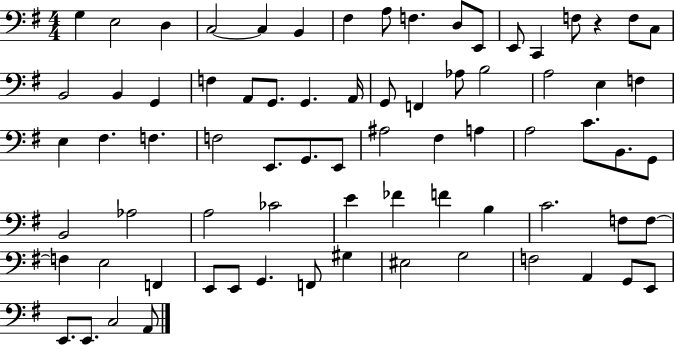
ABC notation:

X:1
T:
M:4/4
L:1/8
K:G clef=bass
G,2 E,4 D,2 | C,4- C,2 B,,2 | F,2 A, =F,3 D, E,, | E,, C,,2 =F, z2 =F, C, |
B,,4 B,,2 G,,2 | =F,2 A,, G,,3/2 G,,3 A,,/2 | G,, =F,,2 _A, B,4 | A,4 E,2 =F,2 |
E,2 F,3 =F,3 | =F,4 E,,3/2 G,,3/2 E,, | ^A,4 F,2 =A,2 | A,4 C3/2 B,,3/2 G,, |
B,,4 _A,4 | A,4 _C4 | E2 _F2 =F2 B,2 | C6 =F, =F,- |
=F,2 E,4 =F,,2 | E,, E,, G,,3 =F,, ^G,2 | ^E,4 G,4 | =F,4 A,,2 G,, E,, |
E,,3/2 E,,3/2 C,4 A,, |]